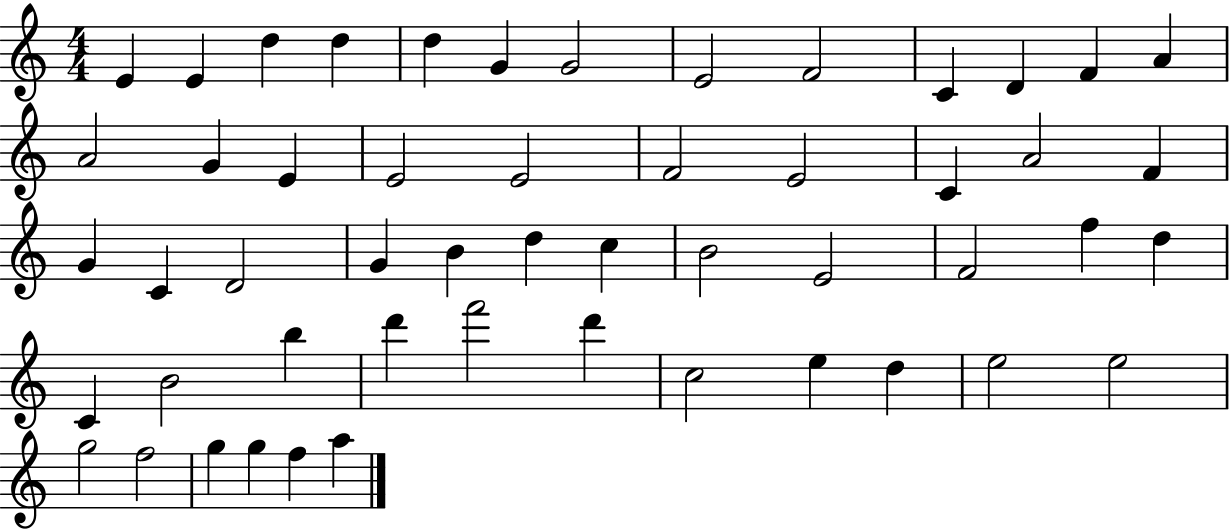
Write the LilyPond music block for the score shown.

{
  \clef treble
  \numericTimeSignature
  \time 4/4
  \key c \major
  e'4 e'4 d''4 d''4 | d''4 g'4 g'2 | e'2 f'2 | c'4 d'4 f'4 a'4 | \break a'2 g'4 e'4 | e'2 e'2 | f'2 e'2 | c'4 a'2 f'4 | \break g'4 c'4 d'2 | g'4 b'4 d''4 c''4 | b'2 e'2 | f'2 f''4 d''4 | \break c'4 b'2 b''4 | d'''4 f'''2 d'''4 | c''2 e''4 d''4 | e''2 e''2 | \break g''2 f''2 | g''4 g''4 f''4 a''4 | \bar "|."
}